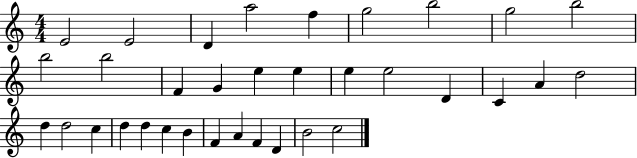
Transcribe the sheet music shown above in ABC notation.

X:1
T:
M:4/4
L:1/8
K:C
E4 E4 | D2 a4 f2 | g4 b4 | g4 b4 |
b4 b4 | F2 G2 e2 e2 | e2 e4 D2 | C2 A2 d4 |
d2 d4 c2 | d2 d2 c2 B2 | F2 A2 F2 D2 | B4 c4 |]